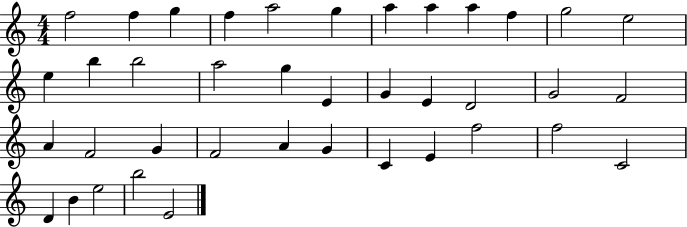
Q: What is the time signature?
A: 4/4